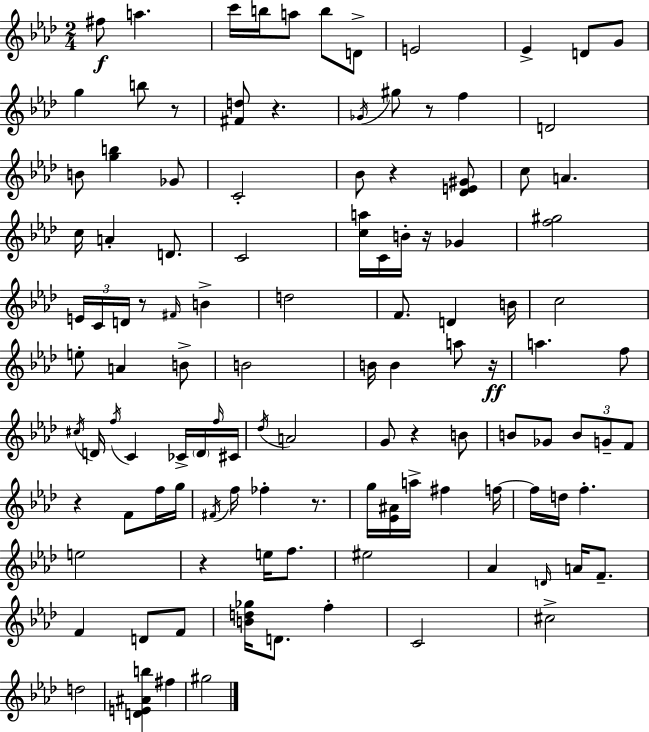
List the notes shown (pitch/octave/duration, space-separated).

F#5/e A5/q. C6/s B5/s A5/e B5/e D4/e E4/h Eb4/q D4/e G4/e G5/q B5/e R/e [F#4,D5]/e R/q. {Gb4/s} G#5/e R/e F5/q D4/h B4/e [G5,B5]/q Gb4/e C4/h Bb4/e R/q [Db4,E4,G#4]/e C5/e A4/q. C5/s A4/q D4/e. C4/h [C5,A5]/s C4/s B4/s R/s Gb4/q [F5,G#5]/h 3(E4/s C4/s D4/s) R/e {F#4/s} B4/q D5/h F4/e. D4/q B4/s C5/h E5/e A4/q B4/e B4/h B4/s B4/q A5/e R/s A5/q. F5/e {C#5/s} D4/s {F5/s} C4/q Cb4/s D4/s {F5/s} C#4/s {Db5/s} A4/h G4/e R/q B4/e B4/e Gb4/e 3(B4/e G4/e F4/e) R/q F4/e F5/s G5/s {F#4/s} F5/s Fb5/q R/e. G5/s [Eb4,A#4]/s A5/s F#5/q F5/s F5/s D5/s F5/q. E5/h R/q E5/s F5/e. E#5/h Ab4/q {D4/s} A4/s F4/e. F4/q D4/e F4/e [B4,D5,Gb5]/s D4/e. F5/q C4/h C#5/h D5/h [D4,E4,A#4,B5]/q F#5/q G#5/h